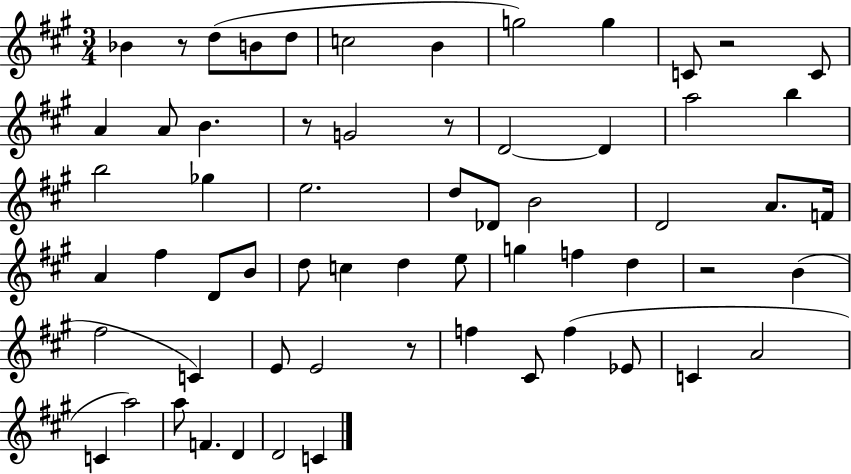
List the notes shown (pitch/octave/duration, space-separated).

Bb4/q R/e D5/e B4/e D5/e C5/h B4/q G5/h G5/q C4/e R/h C4/e A4/q A4/e B4/q. R/e G4/h R/e D4/h D4/q A5/h B5/q B5/h Gb5/q E5/h. D5/e Db4/e B4/h D4/h A4/e. F4/s A4/q F#5/q D4/e B4/e D5/e C5/q D5/q E5/e G5/q F5/q D5/q R/h B4/q F#5/h C4/q E4/e E4/h R/e F5/q C#4/e F5/q Eb4/e C4/q A4/h C4/q A5/h A5/e F4/q. D4/q D4/h C4/q